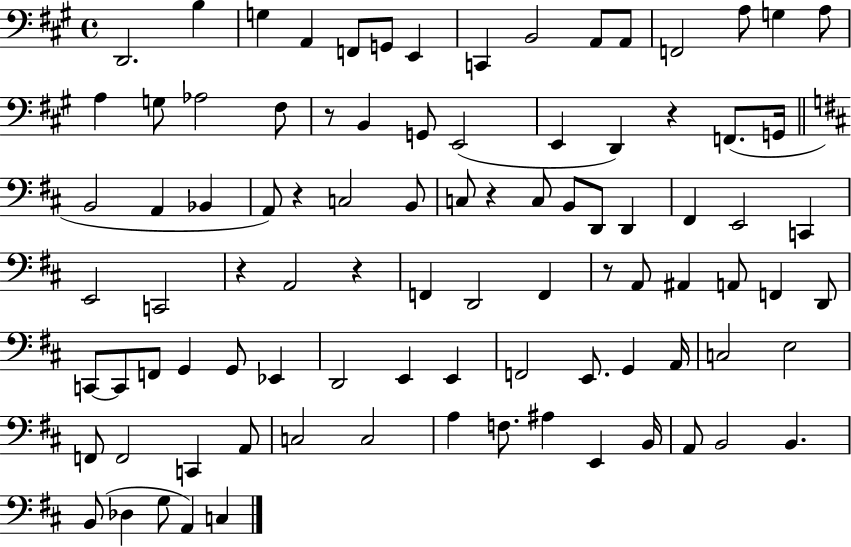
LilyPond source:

{
  \clef bass
  \time 4/4
  \defaultTimeSignature
  \key a \major
  d,2. b4 | g4 a,4 f,8 g,8 e,4 | c,4 b,2 a,8 a,8 | f,2 a8 g4 a8 | \break a4 g8 aes2 fis8 | r8 b,4 g,8 e,2( | e,4 d,4) r4 f,8.( g,16 | \bar "||" \break \key d \major b,2 a,4 bes,4 | a,8) r4 c2 b,8 | c8 r4 c8 b,8 d,8 d,4 | fis,4 e,2 c,4 | \break e,2 c,2 | r4 a,2 r4 | f,4 d,2 f,4 | r8 a,8 ais,4 a,8 f,4 d,8 | \break c,8~ c,8 f,8 g,4 g,8 ees,4 | d,2 e,4 e,4 | f,2 e,8. g,4 a,16 | c2 e2 | \break f,8 f,2 c,4 a,8 | c2 c2 | a4 f8. ais4 e,4 b,16 | a,8 b,2 b,4. | \break b,8( des4 g8 a,4) c4 | \bar "|."
}